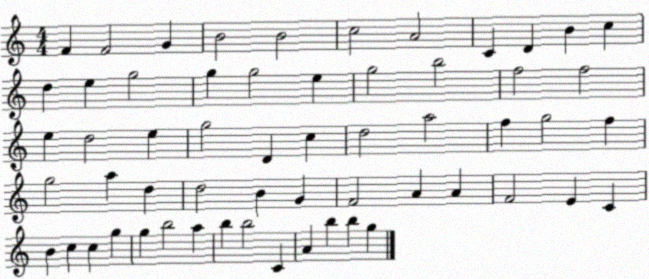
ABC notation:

X:1
T:
M:4/4
L:1/8
K:C
F2 F4 G2 | B4 B4 | c4 A4 | C2 D2 B2 c2 |
d2 e2 g4 | g2 g4 e2 | g4 b4 | f4 f4 |
e2 d4 e2 | g4 D2 c2 | d4 a4 | f2 g4 f2 |
g4 a2 d2 | d4 B2 G2 | F4 A2 A2 | F4 E2 C2 |
B2 c2 c2 g2 | g2 b4 a2 | b2 b4 C2 | A2 b2 b2 g2 |]